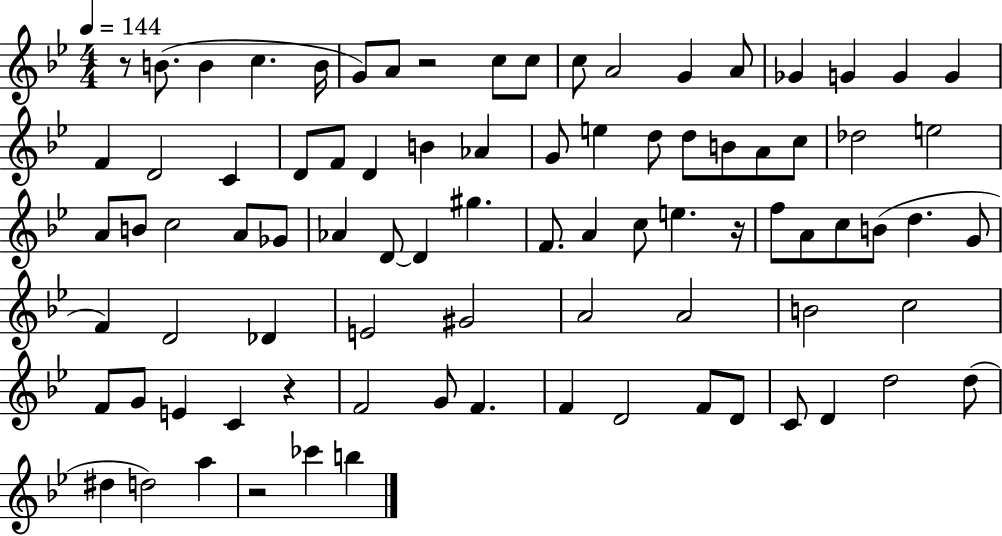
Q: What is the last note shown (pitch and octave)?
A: B5